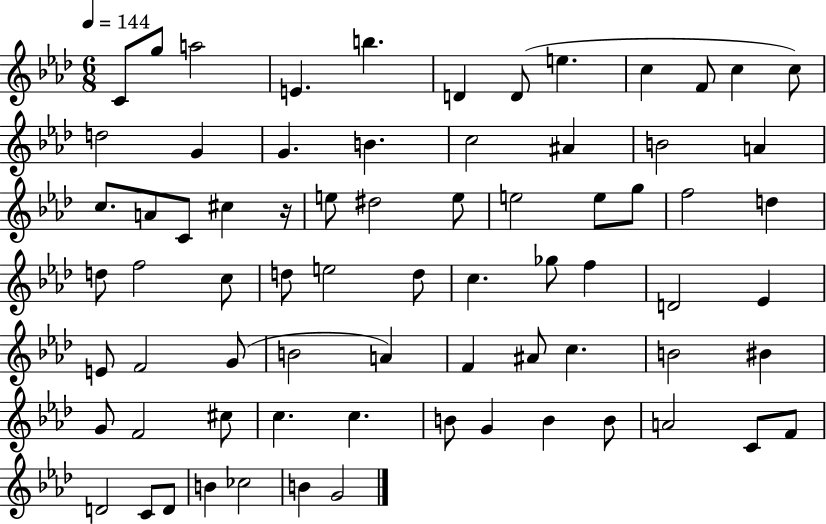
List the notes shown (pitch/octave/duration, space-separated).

C4/e G5/e A5/h E4/q. B5/q. D4/q D4/e E5/q. C5/q F4/e C5/q C5/e D5/h G4/q G4/q. B4/q. C5/h A#4/q B4/h A4/q C5/e. A4/e C4/e C#5/q R/s E5/e D#5/h E5/e E5/h E5/e G5/e F5/h D5/q D5/e F5/h C5/e D5/e E5/h D5/e C5/q. Gb5/e F5/q D4/h Eb4/q E4/e F4/h G4/e B4/h A4/q F4/q A#4/e C5/q. B4/h B#4/q G4/e F4/h C#5/e C5/q. C5/q. B4/e G4/q B4/q B4/e A4/h C4/e F4/e D4/h C4/e D4/e B4/q Cb5/h B4/q G4/h